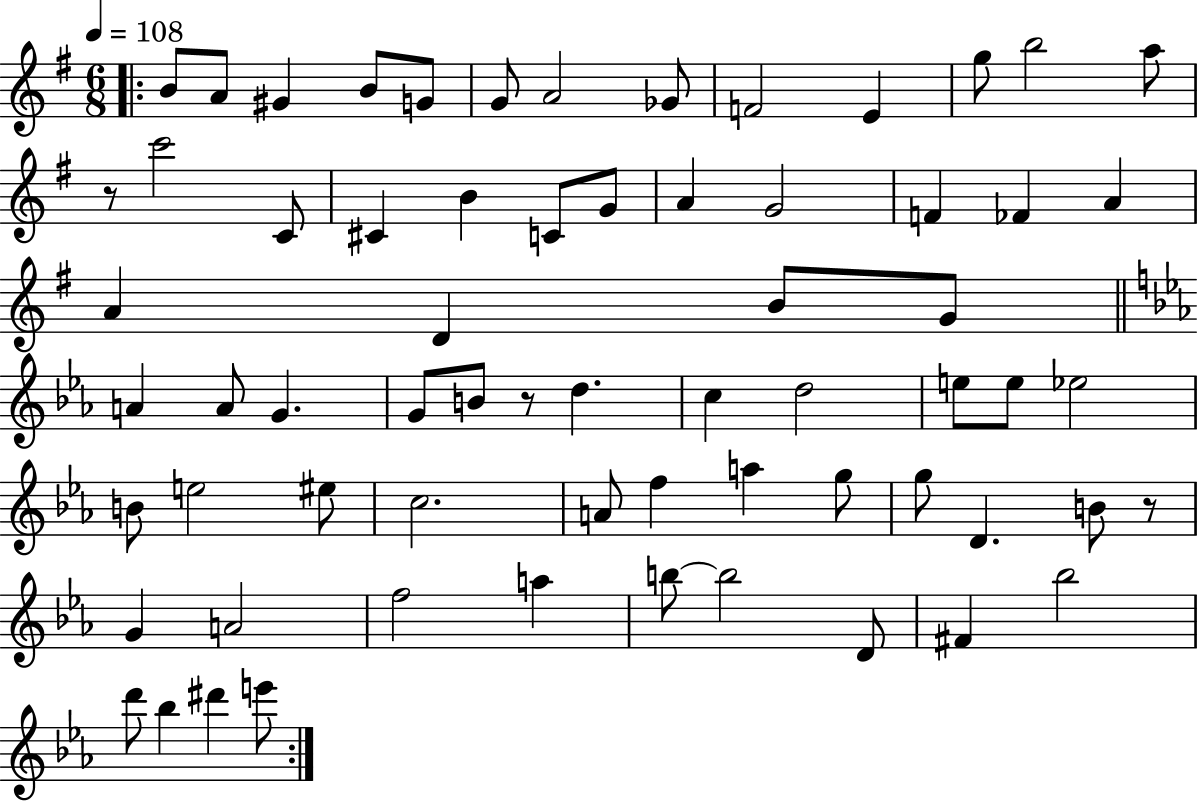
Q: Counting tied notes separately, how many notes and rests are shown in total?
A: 66